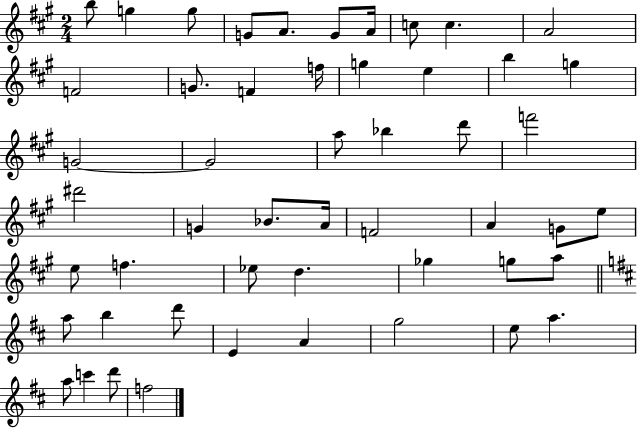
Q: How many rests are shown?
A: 0